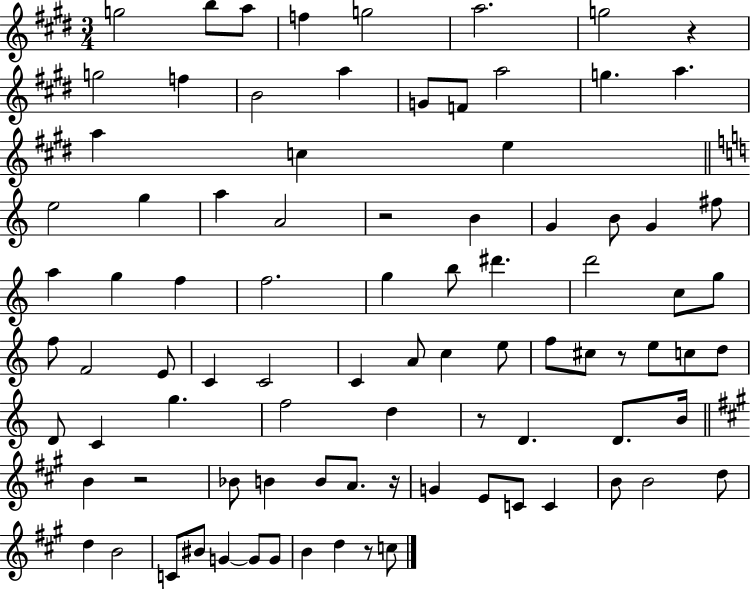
X:1
T:
M:3/4
L:1/8
K:E
=g4 b a | =f2 =g4 | a6 | =g4 z2 |
=g4 =f2 | B4 a2 | =G =F a4 | =g3 a3 |
a2 =c2 e2 ||
K:C
e4 g2 | a2 A4 | z4 B2 | G2 B G2 ^f |
a2 g2 f2 | f6 | g2 b ^d'3 | d'4 c g |
f F4 E | C2 C4 | C2 A c2 e | f ^c z e =c d |
D C2 g3 | f4 d2 | z D3 D3/2 B/2 ||
K:A
B2 z4 | _B =B2 =B A3/2 z/2 | =G2 E =C =C2 | B B4 d |
d2 B4 | =C ^B =G2- =G =G | B2 d2 z =c |]